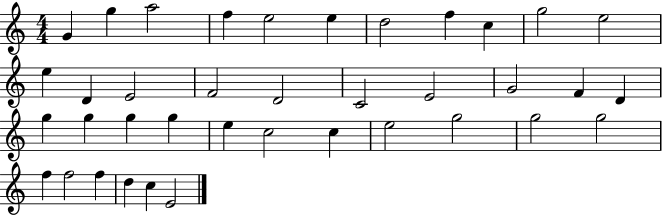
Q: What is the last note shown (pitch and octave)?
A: E4